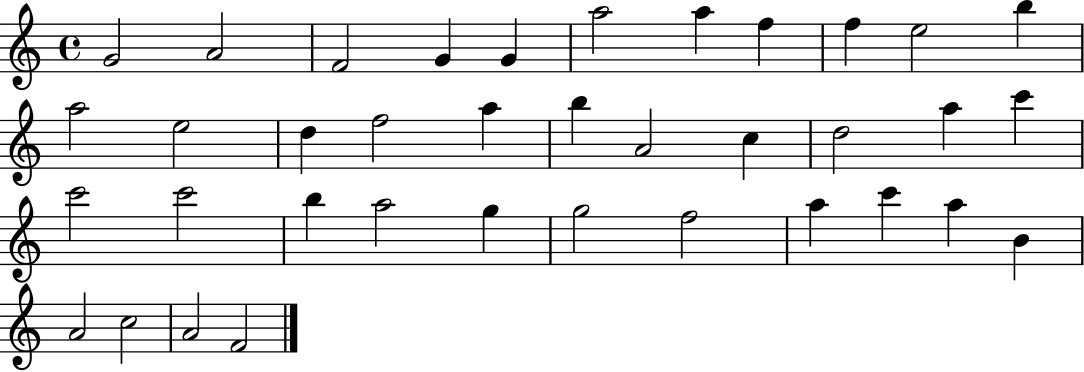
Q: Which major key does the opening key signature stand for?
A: C major